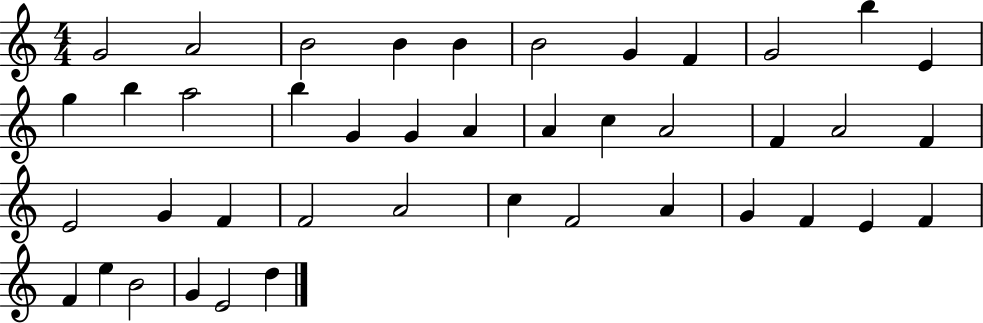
{
  \clef treble
  \numericTimeSignature
  \time 4/4
  \key c \major
  g'2 a'2 | b'2 b'4 b'4 | b'2 g'4 f'4 | g'2 b''4 e'4 | \break g''4 b''4 a''2 | b''4 g'4 g'4 a'4 | a'4 c''4 a'2 | f'4 a'2 f'4 | \break e'2 g'4 f'4 | f'2 a'2 | c''4 f'2 a'4 | g'4 f'4 e'4 f'4 | \break f'4 e''4 b'2 | g'4 e'2 d''4 | \bar "|."
}